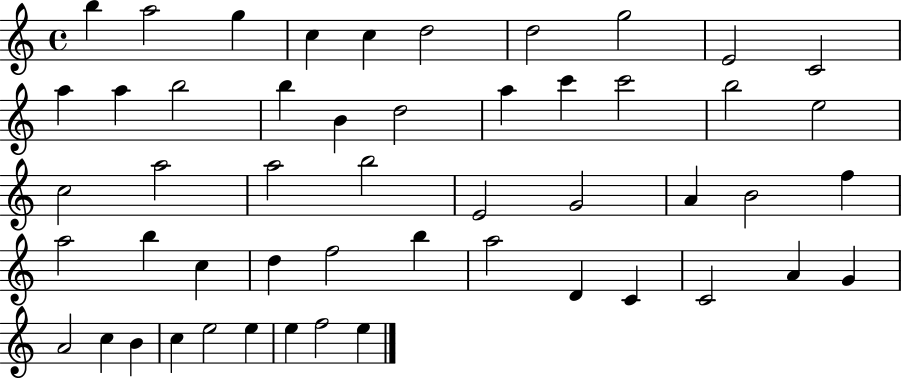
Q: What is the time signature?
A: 4/4